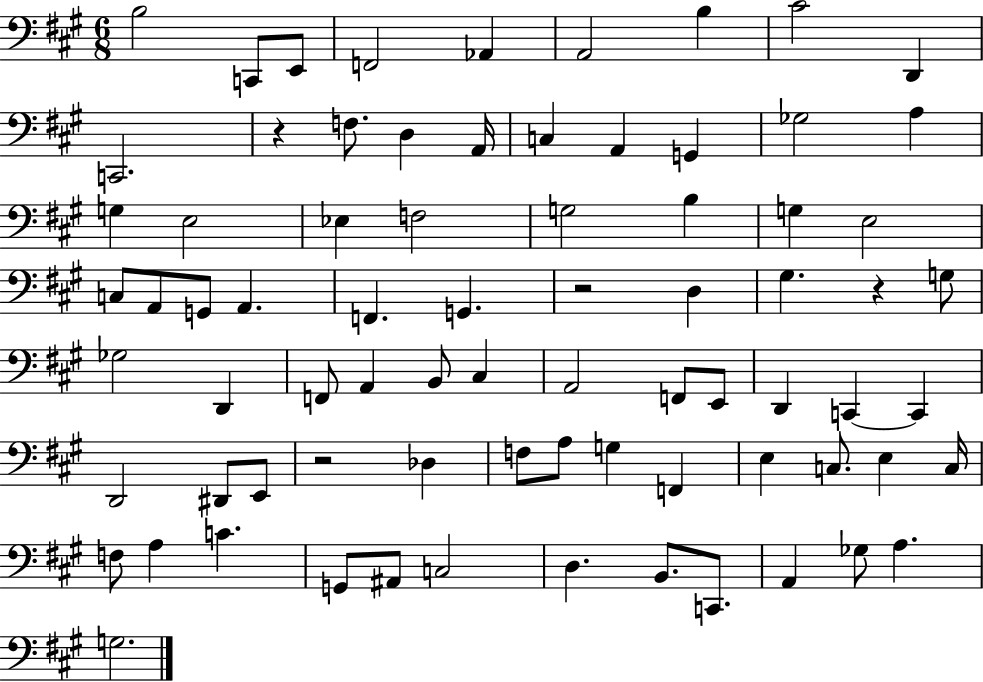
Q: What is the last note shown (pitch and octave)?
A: G3